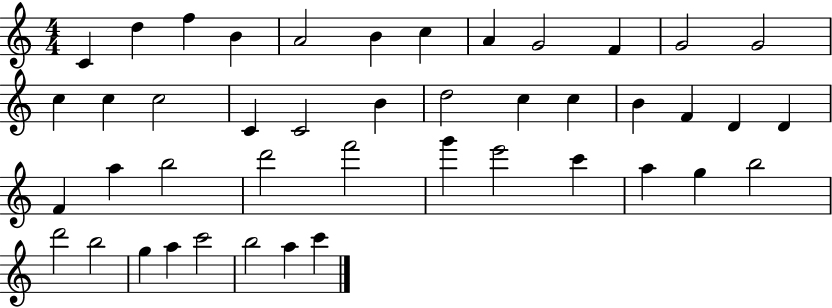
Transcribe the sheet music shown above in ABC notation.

X:1
T:
M:4/4
L:1/8
K:C
C2 d2 f2 B2 | A4 B2 c2 | A2 G4 F2 | G4 G4 |
c2 c2 c4 | C2 C4 B2 | d4 c2 c2 | B2 F2 D2 D2 |
F2 a2 b4 | d'4 f'4 | g'2 e'4 c'2 | a2 g2 b4 |
d'4 b4 | g2 a2 c'4 | b4 a2 c'2 |]